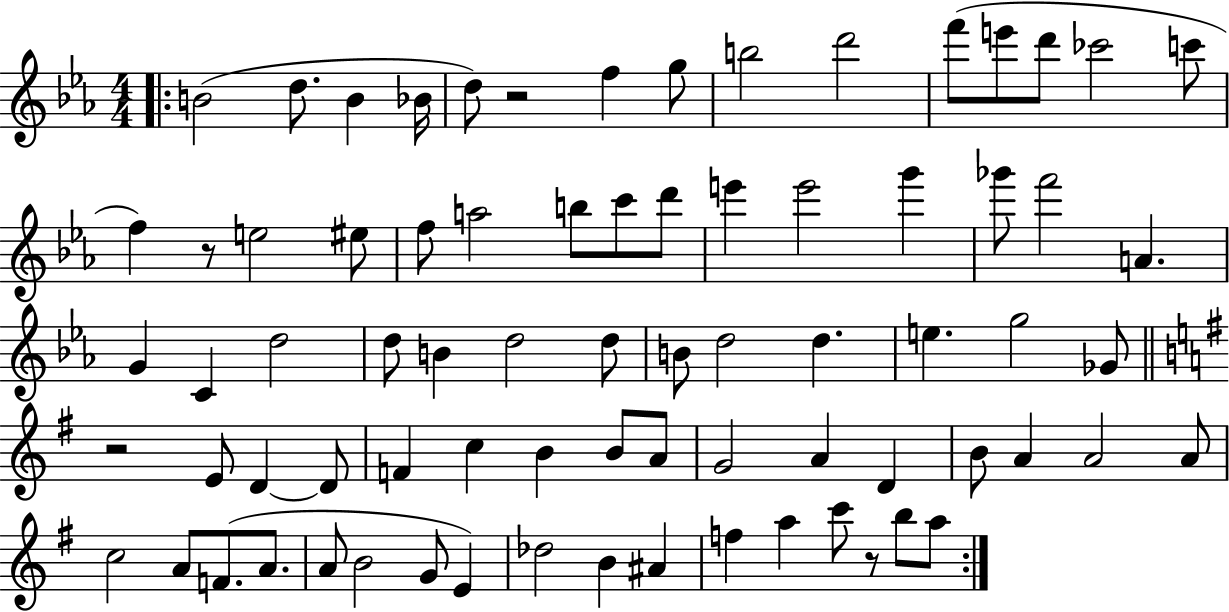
{
  \clef treble
  \numericTimeSignature
  \time 4/4
  \key ees \major
  \repeat volta 2 { \bar ".|:" b'2( d''8. b'4 bes'16 | d''8) r2 f''4 g''8 | b''2 d'''2 | f'''8( e'''8 d'''8 ces'''2 c'''8 | \break f''4) r8 e''2 eis''8 | f''8 a''2 b''8 c'''8 d'''8 | e'''4 e'''2 g'''4 | ges'''8 f'''2 a'4. | \break g'4 c'4 d''2 | d''8 b'4 d''2 d''8 | b'8 d''2 d''4. | e''4. g''2 ges'8 | \break \bar "||" \break \key g \major r2 e'8 d'4~ d'8 | f'4 c''4 b'4 b'8 a'8 | g'2 a'4 d'4 | b'8 a'4 a'2 a'8 | \break c''2 a'8 f'8.( a'8. | a'8 b'2 g'8 e'4) | des''2 b'4 ais'4 | f''4 a''4 c'''8 r8 b''8 a''8 | \break }
}